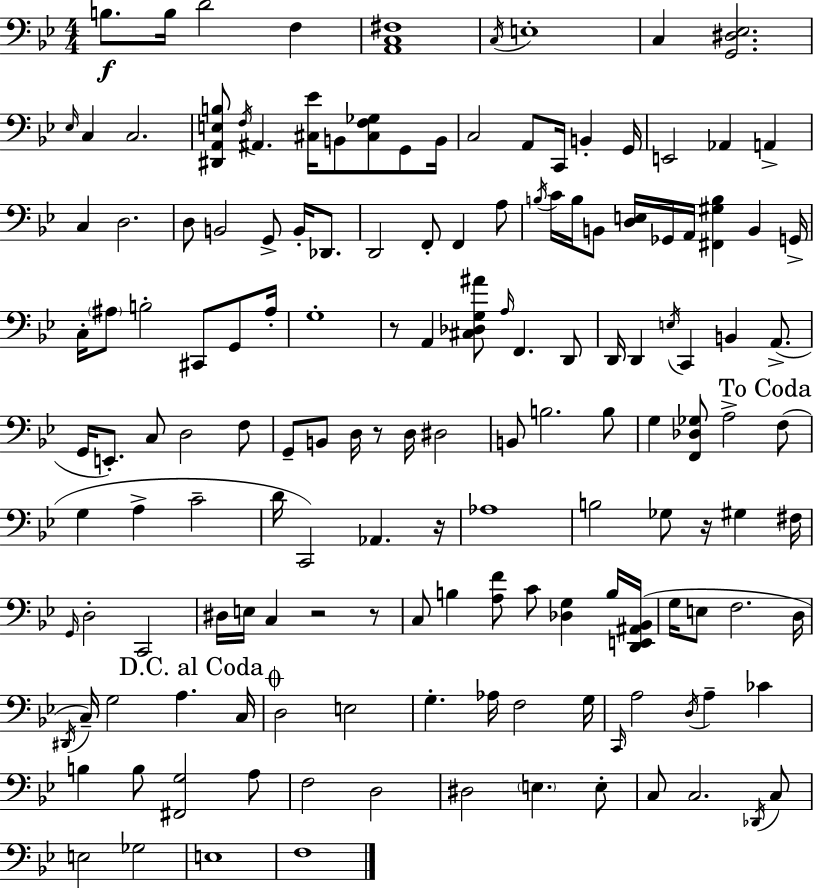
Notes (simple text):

B3/e. B3/s D4/h F3/q [A2,C3,F#3]/w {C3/s} E3/w C3/q [G2,D#3,Eb3]/h. {Eb3/s} C3/q C3/h. [D#2,A2,E3,B3]/e {F3/s} A#2/q. [C#3,Eb4]/s B2/e [C#3,F3,Gb3]/e G2/e B2/s C3/h A2/e C2/s B2/q G2/s E2/h Ab2/q A2/q C3/q D3/h. D3/e B2/h G2/e B2/s Db2/e. D2/h F2/e F2/q A3/e {B3/s} C4/s B3/s B2/e [D3,E3]/s Gb2/s A2/s [F#2,G#3,B3]/q B2/q G2/s C3/s A#3/e B3/h C#2/e G2/e A#3/s G3/w R/e A2/q [C#3,Db3,G3,A#4]/e {A3/s} F2/q. D2/e D2/s D2/q {E3/s} C2/q B2/q A2/e. G2/s E2/e. C3/e D3/h F3/e G2/e B2/e D3/s R/e D3/s D#3/h B2/e B3/h. B3/e G3/q [F2,Db3,Gb3]/e A3/h F3/e G3/q A3/q C4/h D4/s C2/h Ab2/q. R/s Ab3/w B3/h Gb3/e R/s G#3/q F#3/s {G2/s} D3/h C2/h D#3/s E3/s C3/q R/h R/e C3/e B3/q [A3,F4]/e C4/e [Db3,G3]/q B3/s [D2,E2,A#2,Bb2]/s G3/s E3/e F3/h. D3/s {D#2/s} C3/s G3/h A3/q. C3/s D3/h E3/h G3/q. Ab3/s F3/h G3/s {C2/s} A3/h {D3/s} A3/q Cb4/q B3/q B3/e [F#2,G3]/h A3/e F3/h D3/h D#3/h E3/q. E3/e C3/e C3/h. {Db2/s} C3/e E3/h Gb3/h E3/w F3/w